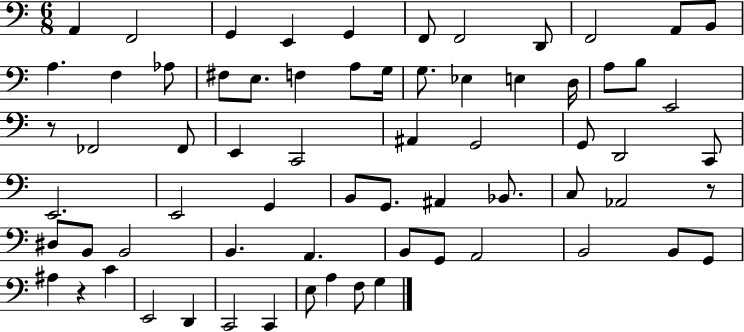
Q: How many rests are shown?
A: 3